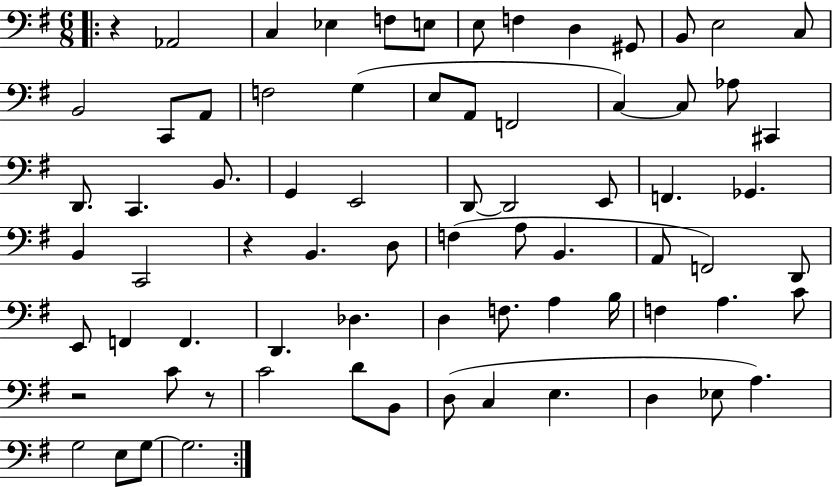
X:1
T:
M:6/8
L:1/8
K:G clef=bass
|: z2 _A,,4 | C,2 _E,2 =F, =E, | E, =F,2 D,2 ^G,, | B,, E,4 C, |
B,,4 C,, A,, | =F,4 (G,2 | E, A,, =F,,4 | C,2-) C, _A, ^C,,2 |
D,,3/2 C,,3 B,,3/2 | G,,2 E,,4 | D,,- D,,4 E,, | =F,,3 _G,,3 |
B,,2 C,,4 | z2 B,,3 D, | (=F,2 A, B,,3 | A,, =F,,4) D,, |
E,, =F,,2 =F,,3 | D,,3 _D,3 | D,2 =F,3/2 A,2 B,/2 | =F,2 A,3 C |
z4 C z | C4 D B,, | (D, C,2 E,3 | D,2 _E, A,3) |
G,4 E, G,- | G,6 :|